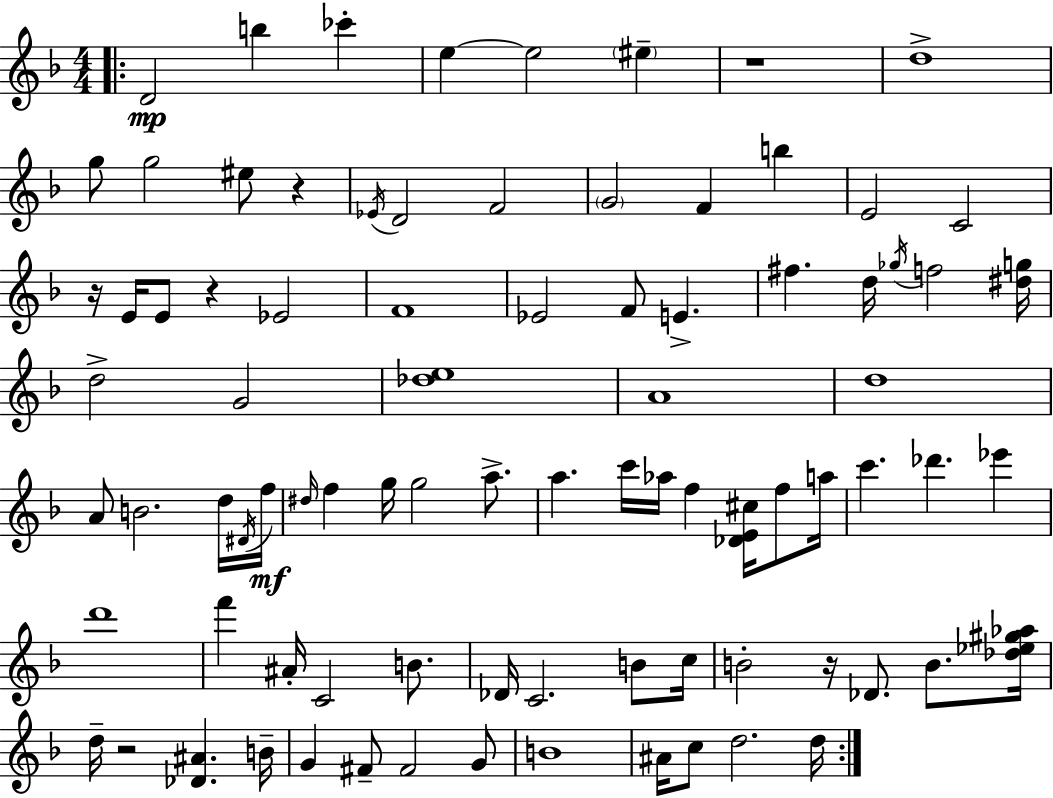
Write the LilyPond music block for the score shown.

{
  \clef treble
  \numericTimeSignature
  \time 4/4
  \key f \major
  \repeat volta 2 { \bar ".|:" d'2\mp b''4 ces'''4-. | e''4~ e''2 \parenthesize eis''4-- | r1 | d''1-> | \break g''8 g''2 eis''8 r4 | \acciaccatura { ees'16 } d'2 f'2 | \parenthesize g'2 f'4 b''4 | e'2 c'2 | \break r16 e'16 e'8 r4 ees'2 | f'1 | ees'2 f'8 e'4.-> | fis''4. d''16 \acciaccatura { ges''16 } f''2 <dis'' g''>16 | \break d''2-> g'2 | <des'' e''>1 | a'1 | d''1 | \break a'8 b'2. d''16 \acciaccatura { dis'16 } f''16\mf | \grace { dis''16 } f''4 g''16 g''2 a''8.-> | a''4. c'''16 aes''16 f''4 <des' e' cis''>16 f''8 a''16 | c'''4. des'''4. ees'''4 | \break d'''1 | f'''4 ais'16-. c'2 b'8. | des'16 c'2. b'8 c''16 | b'2-. r16 des'8. b'8. <des'' ees'' gis'' aes''>16 | \break d''16-- r2 <des' ais'>4. b'16-- | g'4 fis'8-- fis'2 g'8 | b'1 | ais'16 c''8 d''2. d''16 | \break }
}